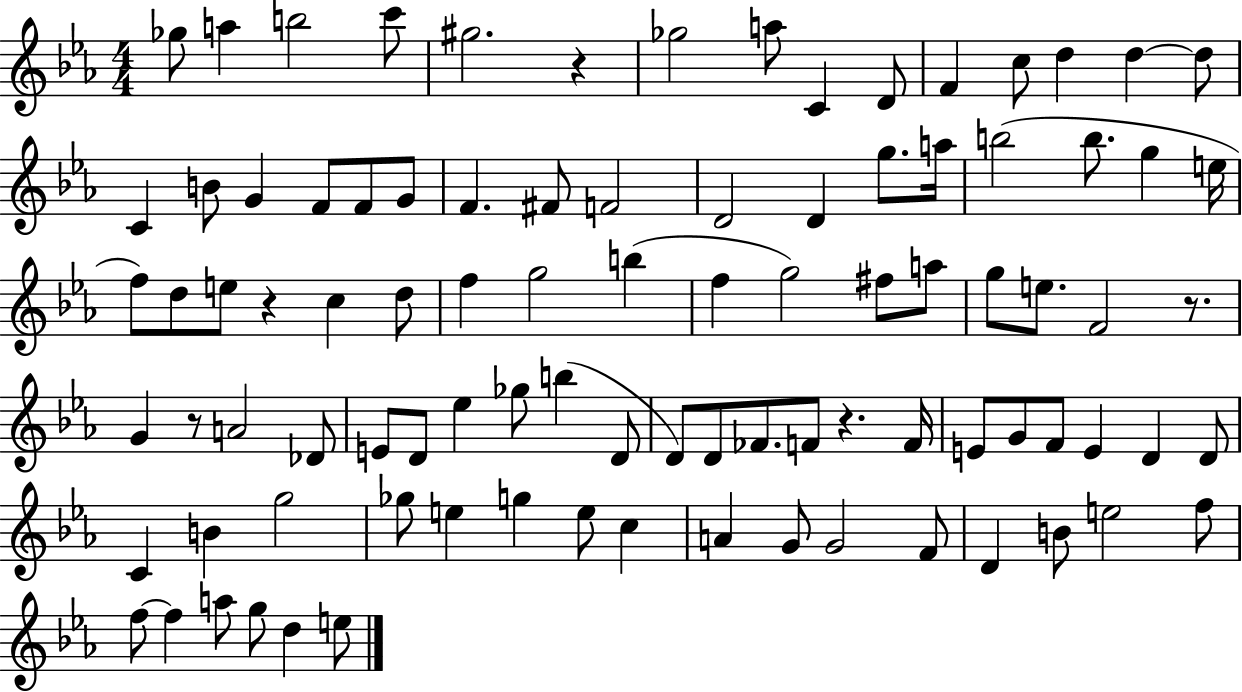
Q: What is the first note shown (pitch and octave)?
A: Gb5